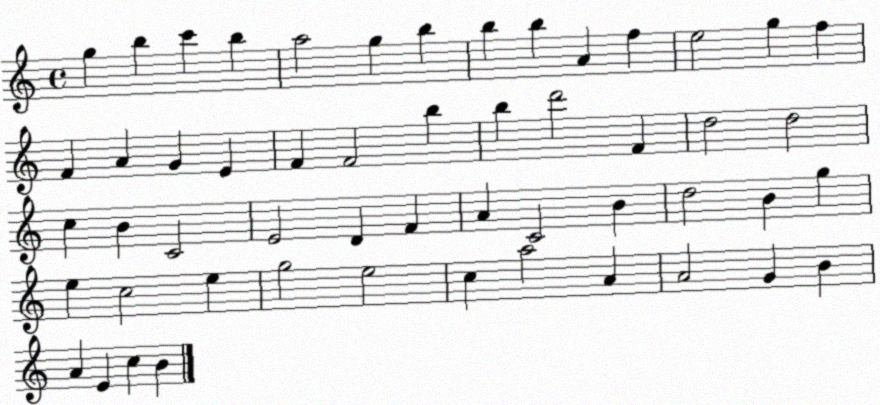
X:1
T:
M:C
L:1/8
K:C
g2 b2 c'2 b2 | a4 g2 b2 | b2 b2 A2 f2 | e4 g2 f2 |
F2 A2 G2 E2 | F2 F4 b2 | b2 d'4 F2 | d4 d4 |
c2 B2 C4 | E4 D2 F2 | A2 C4 B2 | d4 B2 g2 |
e2 c4 e2 | g4 e4 | c2 a4 A2 | A4 G2 B2 |
A2 E2 c2 B2 |]